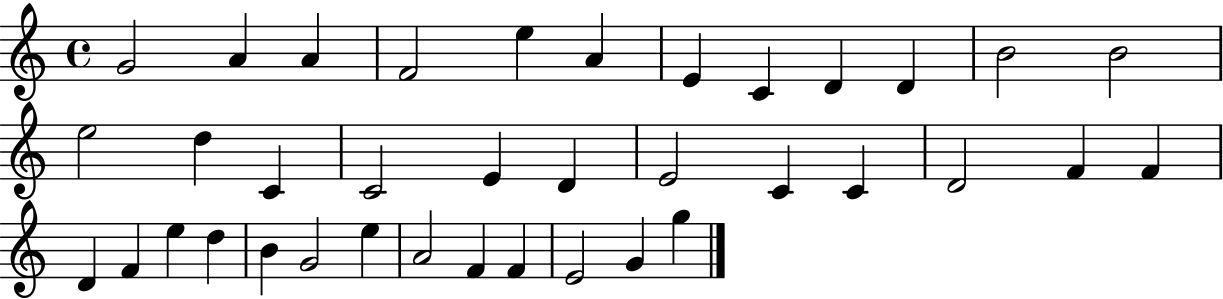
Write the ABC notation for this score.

X:1
T:
M:C
L:1/8
K:C
G4 A2 A2 | F4 e2 A2 | E2 C2 D2 D2 | B4 B4 |
e4 d2 C2 | C4 E2 D2 | E4 C2 C2 | D4 F2 F2 |
D2 F2 e2 d2 | B2 G4 e2 | A4 F2 F2 | E4 G2 g2 |]